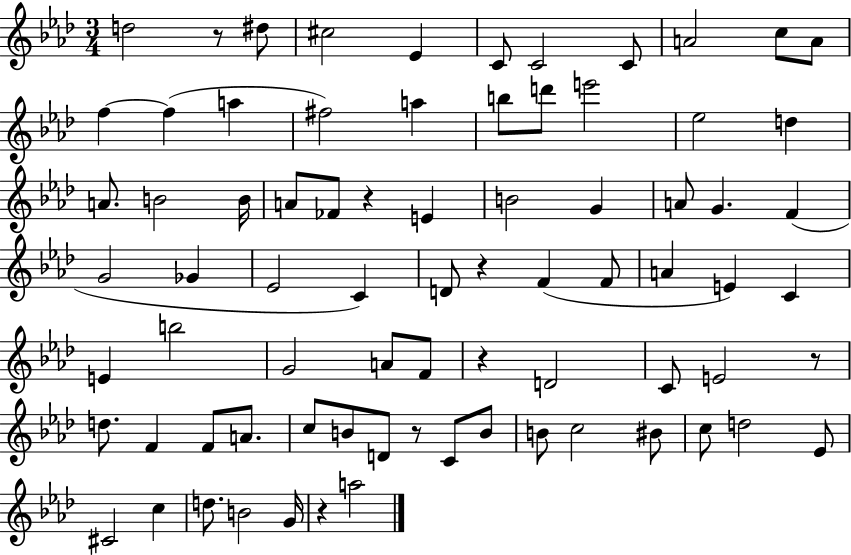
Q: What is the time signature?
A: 3/4